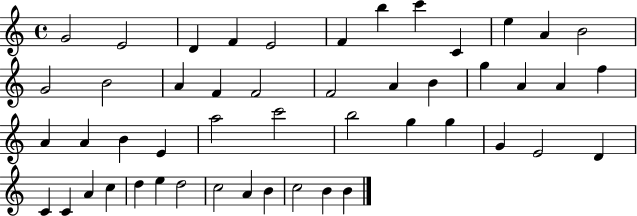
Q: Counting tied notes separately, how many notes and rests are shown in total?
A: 49